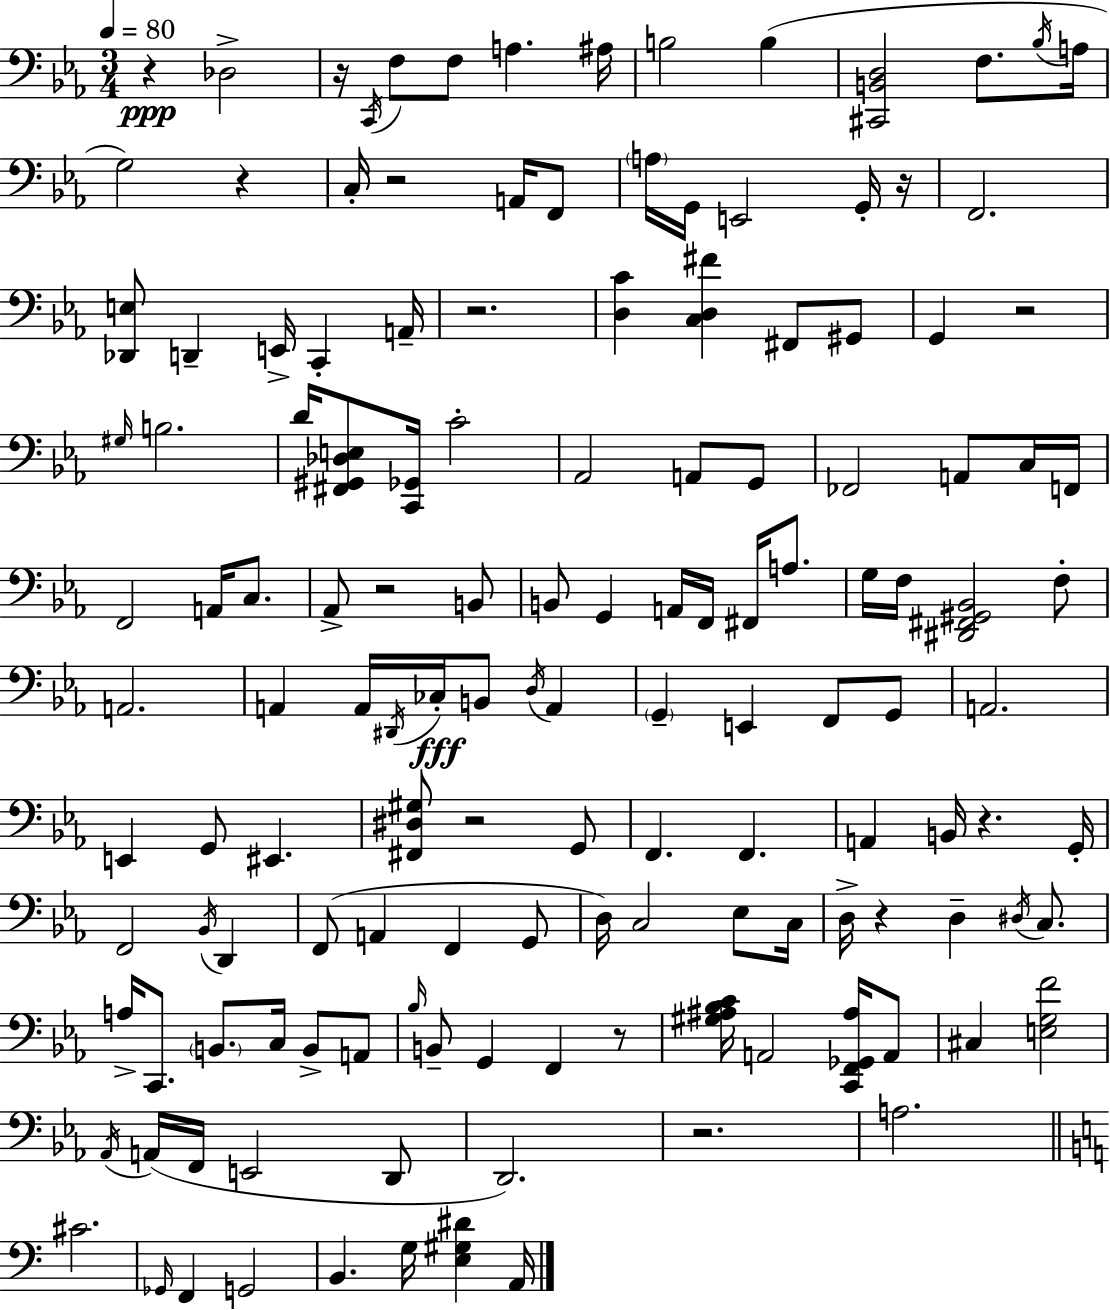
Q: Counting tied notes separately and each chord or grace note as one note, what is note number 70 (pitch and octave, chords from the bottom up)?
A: F2